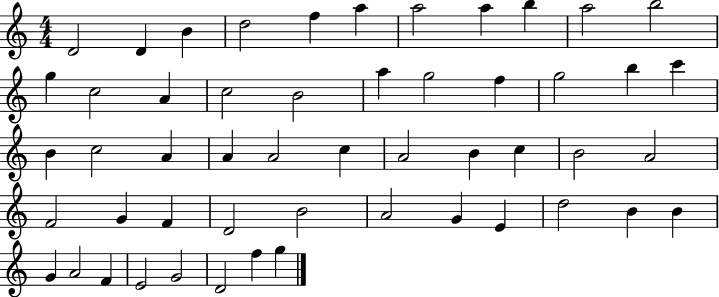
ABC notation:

X:1
T:
M:4/4
L:1/8
K:C
D4 D2 B2 | d4 f2 a2 | a4 a2 b2 | a4 b4 |
g2 c4 A2 | c4 B4 | a2 g4 f2 | g4 b2 c'2 |
B2 c4 A2 | A2 A4 c2 | A4 B2 c2 | B4 A4 |
F4 G2 F2 | D4 B4 | A4 G2 E2 | d4 B2 B2 |
G2 A4 F2 | E4 G4 | D4 f2 g2 |]